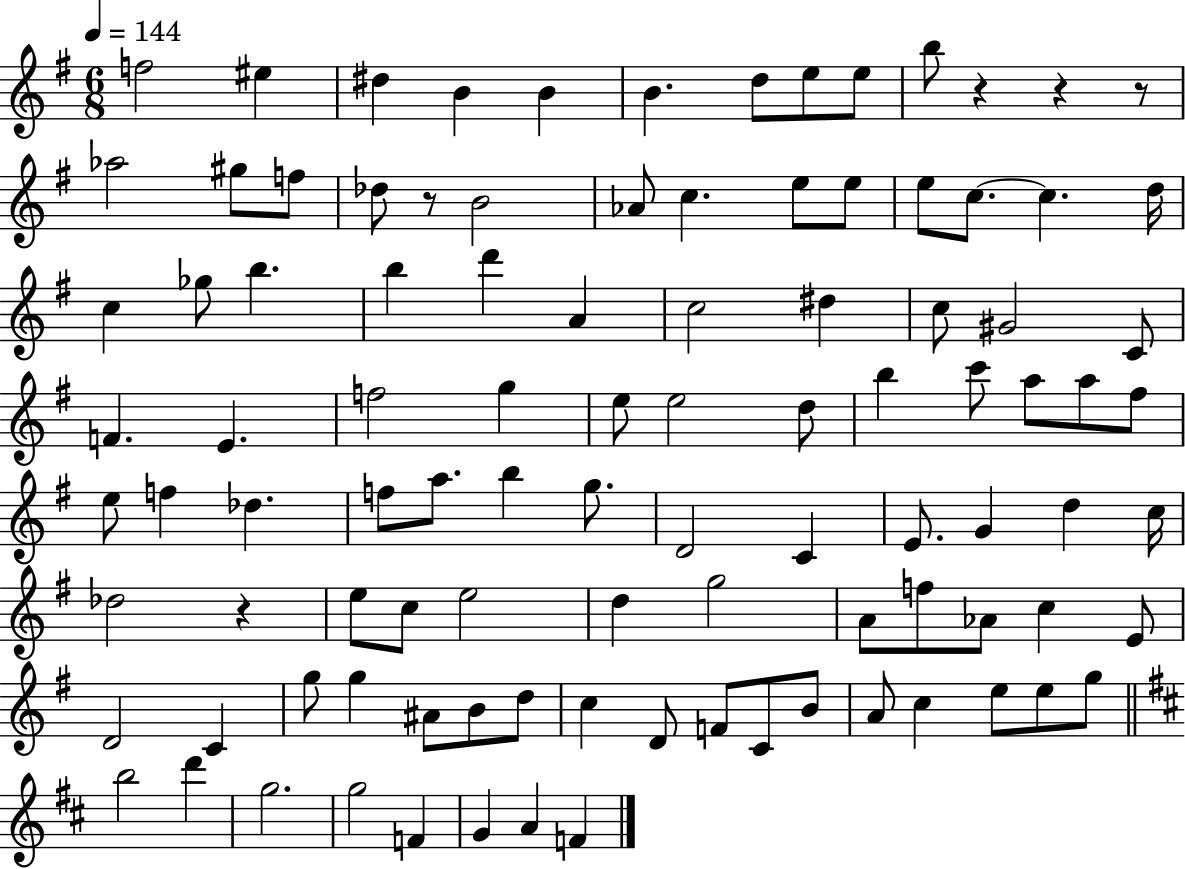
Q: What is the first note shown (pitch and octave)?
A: F5